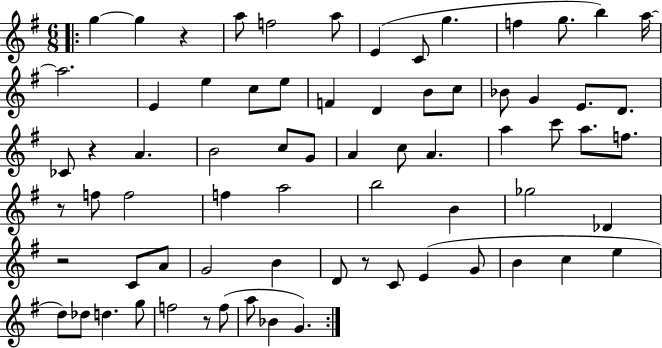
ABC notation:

X:1
T:
M:6/8
L:1/8
K:G
|: g2- g2 z2 | a =f4 a | (E2 C g3 | =f2 g3/2 b2) a/2- |
a6 | E2 e2 c e | =F2 D2 B c | _B G2 E3/2 D3/2 |
_C z2 A3 | B4 c G | A2 c A3 | a2 c' a3/2 =f3/2 |
z =f =f4 | =f2 a4 | b4 B2 | _g4 _D2 |
z4 C A | G4 B2 | D z C (E2 G | B2 c2 e2 |
d) _d =d3 g | =f4 z (=f | a _B2 G3) :|